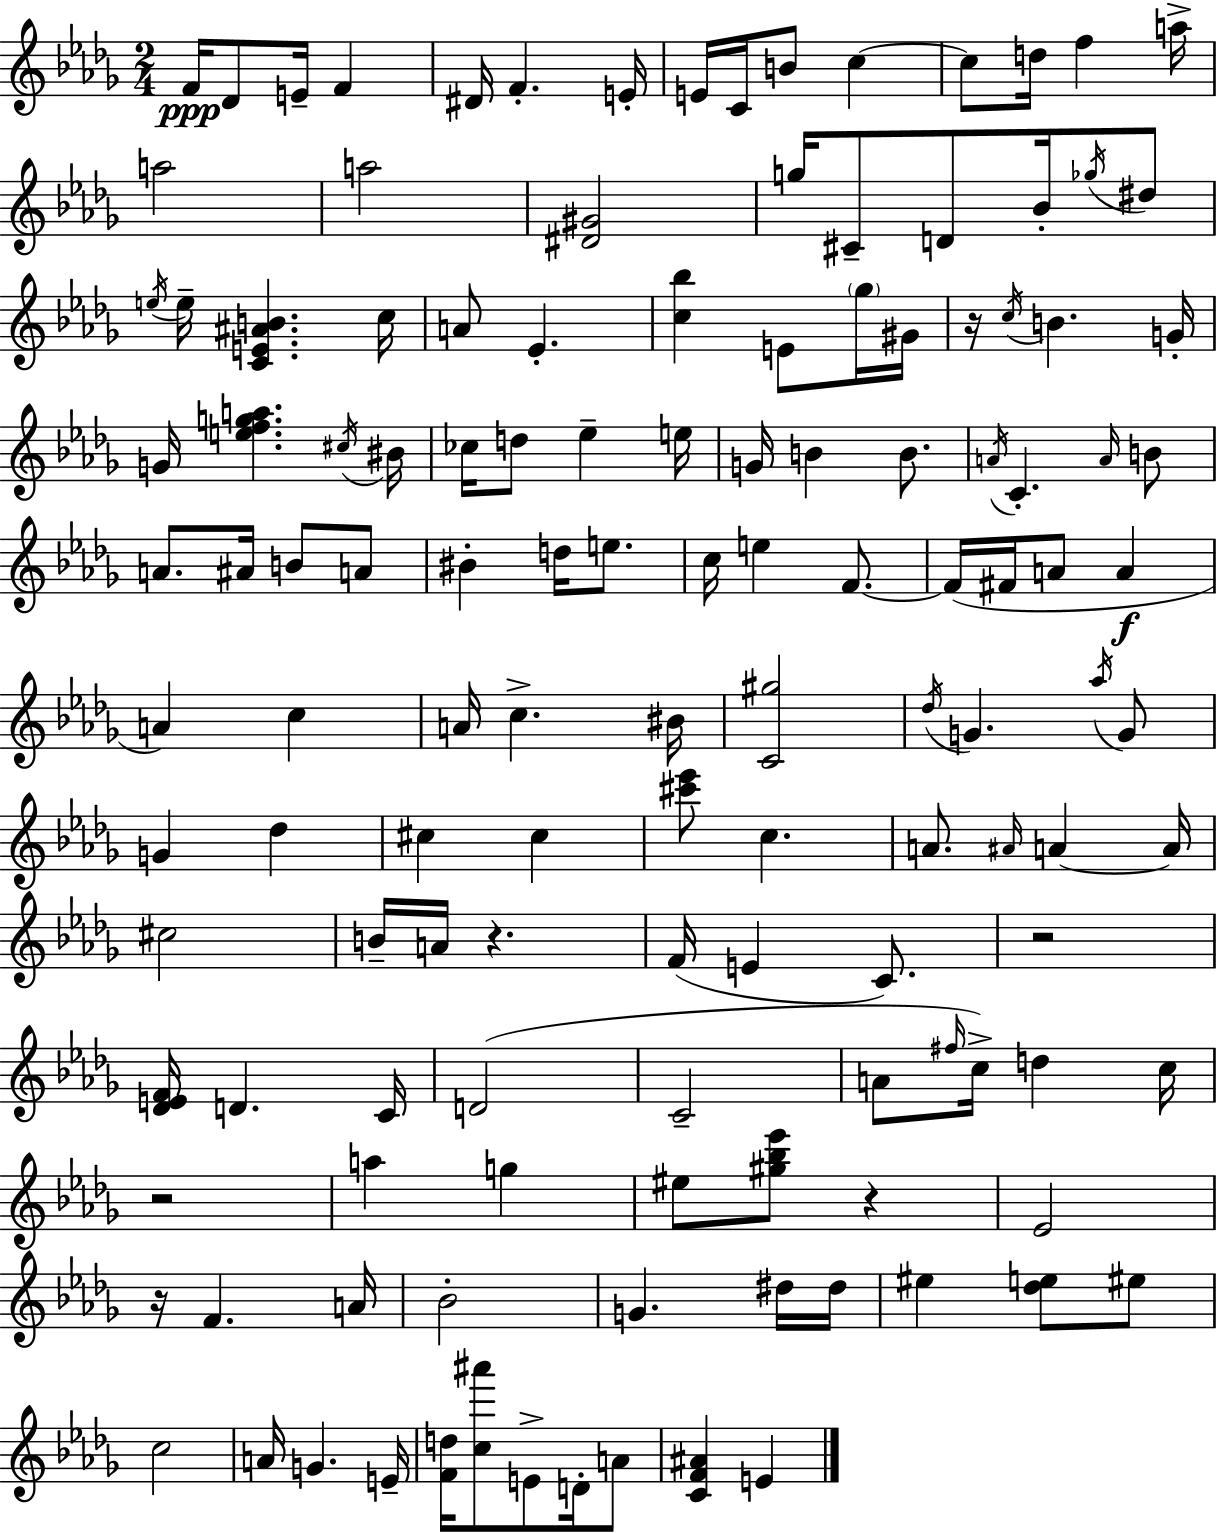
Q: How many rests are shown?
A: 6